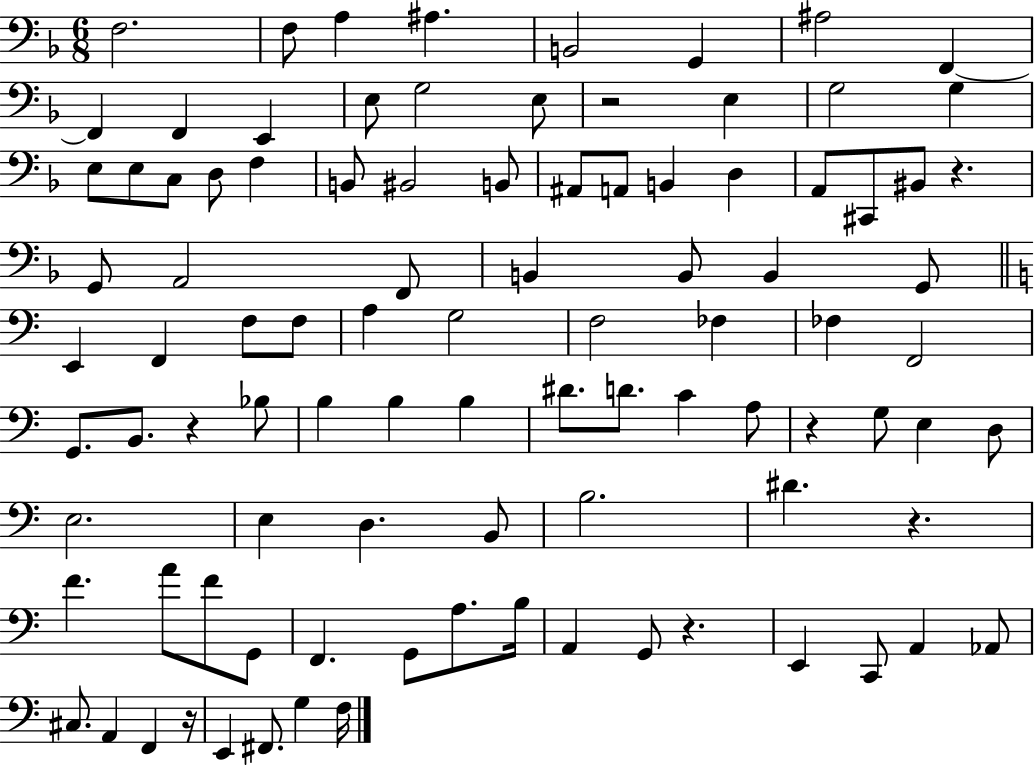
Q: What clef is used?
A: bass